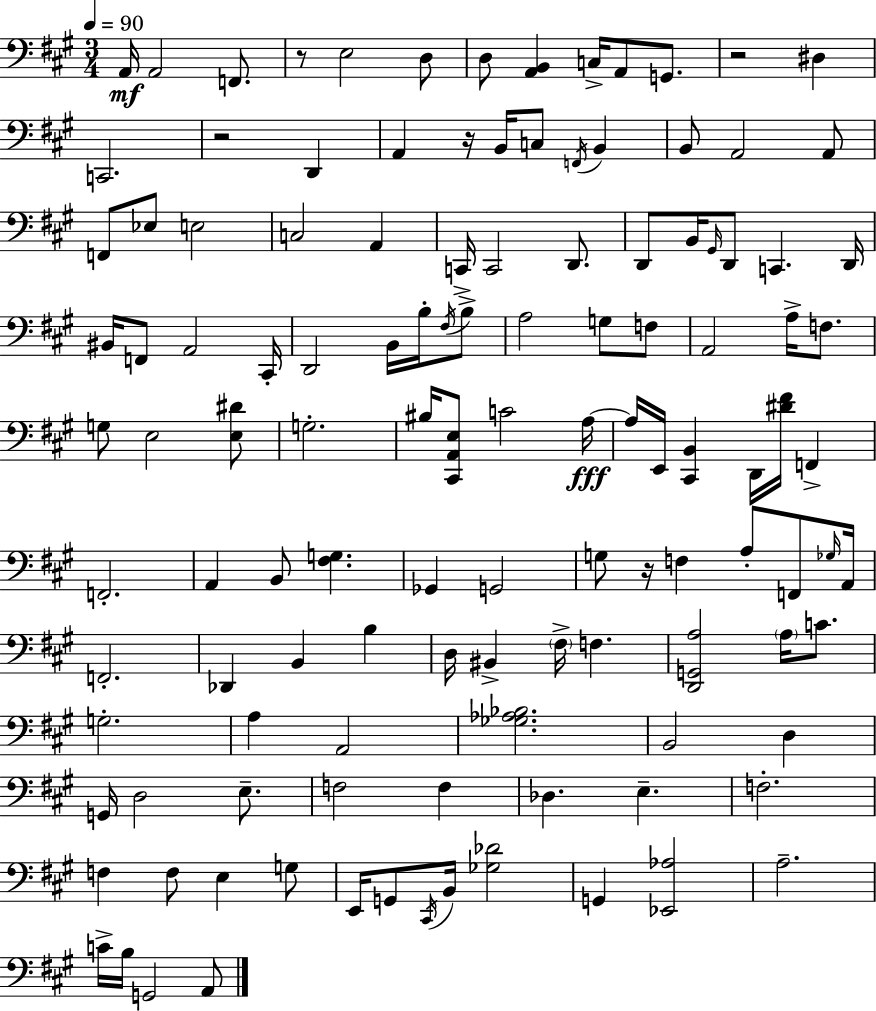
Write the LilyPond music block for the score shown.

{
  \clef bass
  \numericTimeSignature
  \time 3/4
  \key a \major
  \tempo 4 = 90
  a,16\mf a,2 f,8. | r8 e2 d8 | d8 <a, b,>4 c16-> a,8 g,8. | r2 dis4 | \break c,2. | r2 d,4 | a,4 r16 b,16 c8 \acciaccatura { f,16 } b,4 | b,8 a,2 a,8 | \break f,8 ees8 e2 | c2 a,4 | c,16-> c,2 d,8. | d,8 b,16 \grace { gis,16 } d,8 c,4. d,16 | \break bis,16 f,8 a,2 cis,16-. | d,2 b,16 b16-. \acciaccatura { fis16 } b8-> | a2 g8 f8 | a,2 a16-> f8. | \break g8 e2 <e dis'>8 | g2.-. | bis16 <cis, a, e>8 c'2 a16~\fff | a16 e,16 <cis, b,>4 d,16 <dis' fis'>16 f,4-> | \break f,2.-. | a,4 b,8 <fis g>4. | ges,4 g,2 | g8 r16 f4 a8-. f,8 \grace { ges16 } a,16 | \break f,2.-. | des,4 b,4 b4 | d16 bis,4-> \parenthesize fis16-> f4. | <d, g, a>2 \parenthesize a16 c'8. | \break g2.-. | a4 a,2 | <ges aes bes>2. | b,2 d4 | \break g,16 d2 e8.-- | f2 f4 | des4. e4.-- | f2.-. | \break f4 f8 e4 g8 | e,16 g,8 \acciaccatura { cis,16 } b,16 <ges des'>2 | g,4 <ees, aes>2 | a2.-- | \break c'16-> b16 g,2 a,8 | \bar "|."
}